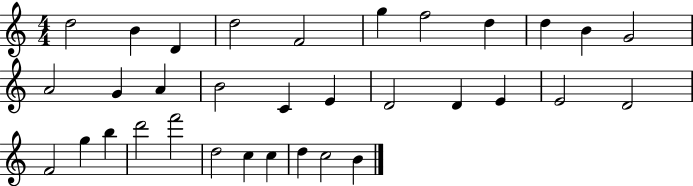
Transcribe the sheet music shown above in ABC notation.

X:1
T:
M:4/4
L:1/8
K:C
d4 B2 D2 | d4 F4 | g2 f4 d2 | d2 B2 G4 |
A4 G2 A2 | B4 C2 E2 | D4 D2 E2 | E4 D4 |
F4 g2 b2 | d'4 f'4 | d4 c2 c2 | d2 c4 B2 |]